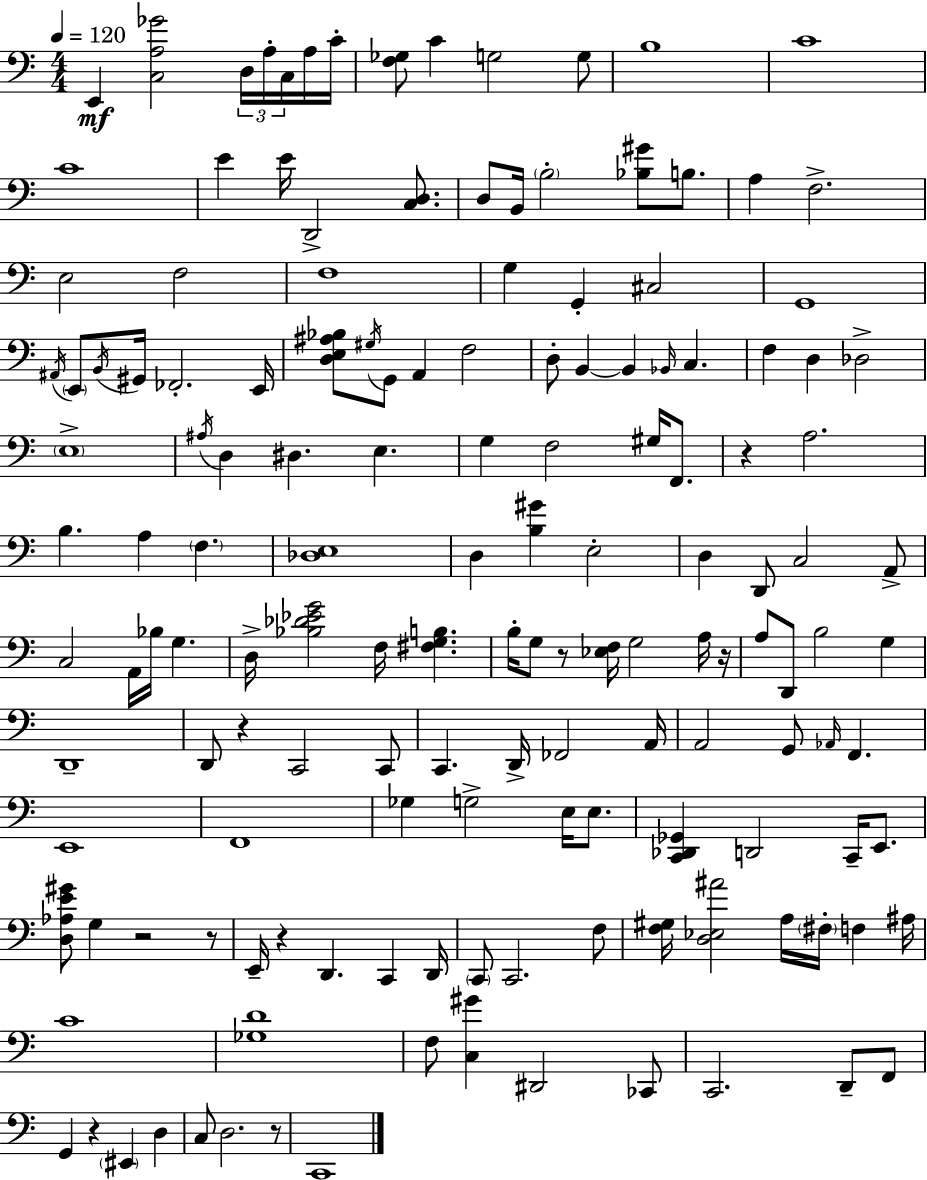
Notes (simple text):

E2/q [C3,A3,Gb4]/h 3(D3/s A3/s C3/s) A3/s C4/s [F3,Gb3]/e C4/q G3/h G3/e B3/w C4/w C4/w E4/q E4/s D2/h [C3,D3]/e. D3/e B2/s B3/h [Bb3,G#4]/e B3/e. A3/q F3/h. E3/h F3/h F3/w G3/q G2/q C#3/h G2/w {A#2/s} E2/e {B2/s} G#2/s Fb2/h. E2/s [D3,E3,A#3,Bb3]/e {G#3/s} G2/e A2/q F3/h D3/e B2/q B2/q {Bb2/s} C3/q. F3/q D3/q Db3/h E3/w {A#3/s} D3/q D#3/q. E3/q. G3/q F3/h G#3/s F2/e. R/q A3/h. B3/q. A3/q F3/q. [Db3,E3]/w D3/q [B3,G#4]/q E3/h D3/q D2/e C3/h A2/e C3/h A2/s Bb3/s G3/q. D3/s [Bb3,Db4,Eb4,G4]/h F3/s [F#3,G3,B3]/q. B3/s G3/e R/e [Eb3,F3]/s G3/h A3/s R/s A3/e D2/e B3/h G3/q D2/w D2/e R/q C2/h C2/e C2/q. D2/s Fb2/h A2/s A2/h G2/e {Ab2/s} F2/q. E2/w F2/w Gb3/q G3/h E3/s E3/e. [C2,Db2,Gb2]/q D2/h C2/s E2/e. [D3,Ab3,E4,G#4]/e G3/q R/h R/e E2/s R/q D2/q. C2/q D2/s C2/e C2/h. F3/e [F3,G#3]/s [D3,Eb3,A#4]/h A3/s F#3/s F3/q A#3/s C4/w [Gb3,D4]/w F3/e [C3,G#4]/q D#2/h Cb2/e C2/h. D2/e F2/e G2/q R/q E#2/q D3/q C3/e D3/h. R/e C2/w